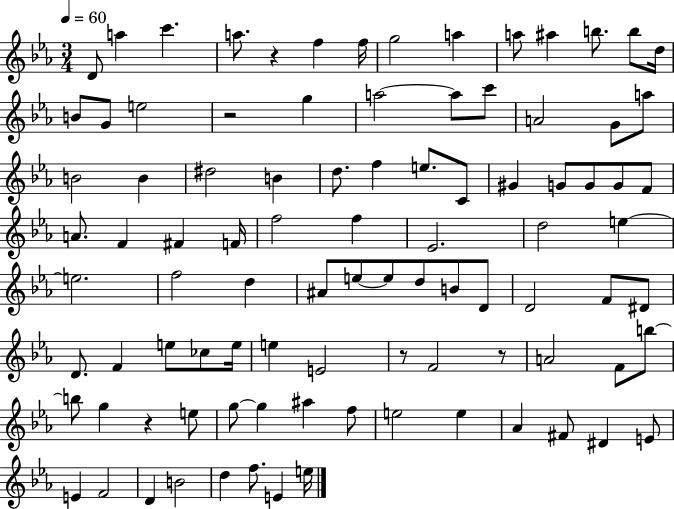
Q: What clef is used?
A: treble